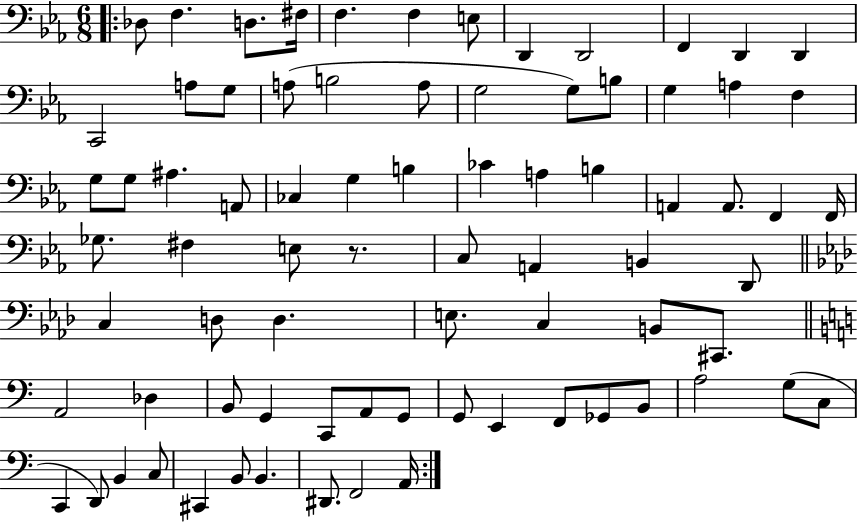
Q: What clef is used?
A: bass